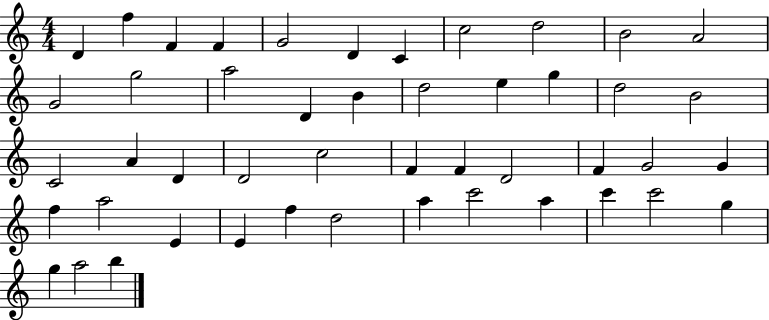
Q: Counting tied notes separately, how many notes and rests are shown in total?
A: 47